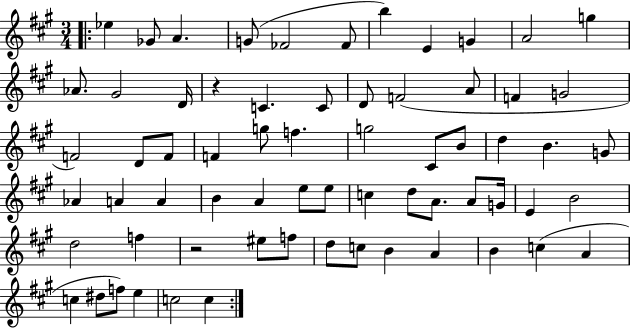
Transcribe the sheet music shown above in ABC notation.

X:1
T:
M:3/4
L:1/8
K:A
|: _e2 _G A3 | (=G _F4 _F | b2) E2 =G2 | A4 =g2 |
_A3/2 G4 D/2 | z2 =C3 =C | D (=F4 A | =F2 =G4 |
=F4) D =F | =F2 =g =f3 | =g4 C B | d2 B3 =G |
_A2 =A2 =A2 | B2 A2 e e | =c2 d A3/2 A =G/2 | E2 B4 |
d4 =f2 | z4 ^e =f | d =c B2 A2 | B2 (=c2 A2 |
=c2 ^d =f) e2 | =c4 =c2 :|